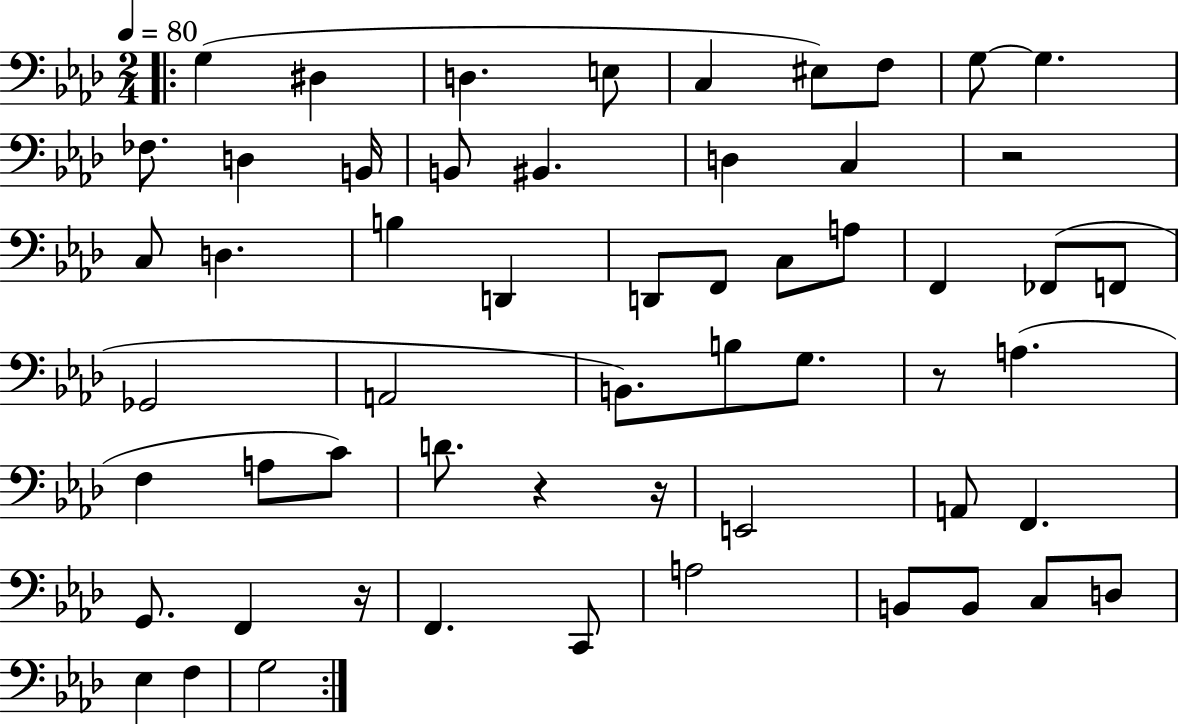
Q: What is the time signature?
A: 2/4